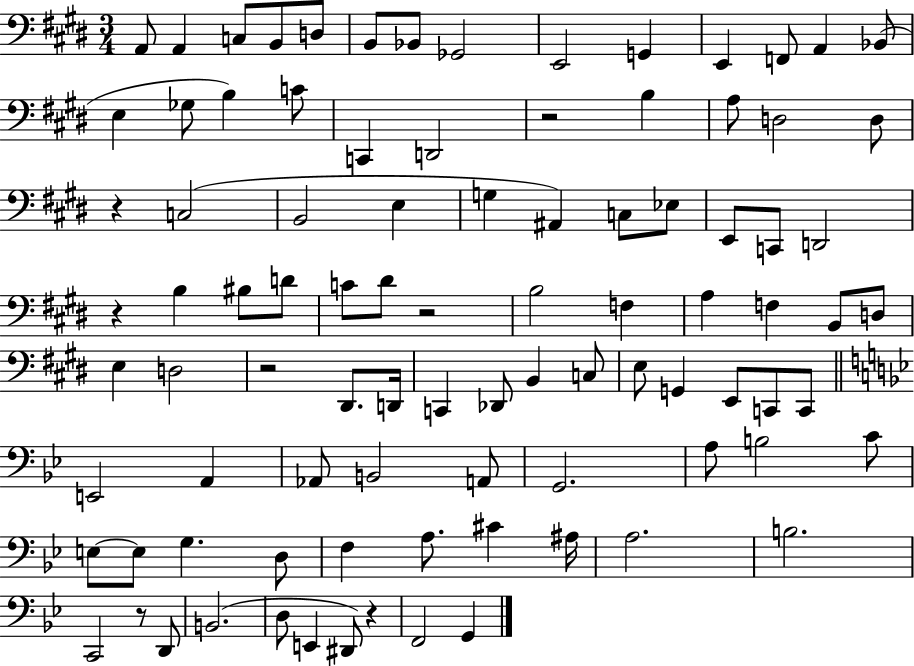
X:1
T:
M:3/4
L:1/8
K:E clef=bass
A,, A,,2 =C, B,, =D, | B,, _B,, _G,,4 | E,,4 =G,,2 | E,,2 =F,, A,,2 (_B,, |
E,2 _G, B,2) =C | =C,,2 =D,,4 | z4 B,2 | A, =D,4 =D, |
z2 (=C,4 | B,,4 E,2 | =G,2 ^A,,2) =C, _E, | E,, =C,, =D,,4 |
z2 B,2 ^B, =D | =C D z4 | B,4 =F,2 | A,2 =F,2 B,, =D, |
E,2 =D,4 | z4 D,,3/2 =D,,/2 | =C,,2 _D,, B,,2 =C, | E, =G,,2 E,, =C,, =C,, ||
K:Bb clef=bass
=E,,4 A,,2 | _A,, =B,,4 =A,, | G,,6 | A, =B,4 C |
=E,- =E, G,3 D, | F,2 A,3/2 ^C2 ^A,/2 | A,6 | =B,6 |
C,,4 z D,, | (=B,,6 | D, =E,,2 ^D,,) z2 | F,,4 G,,2 |]